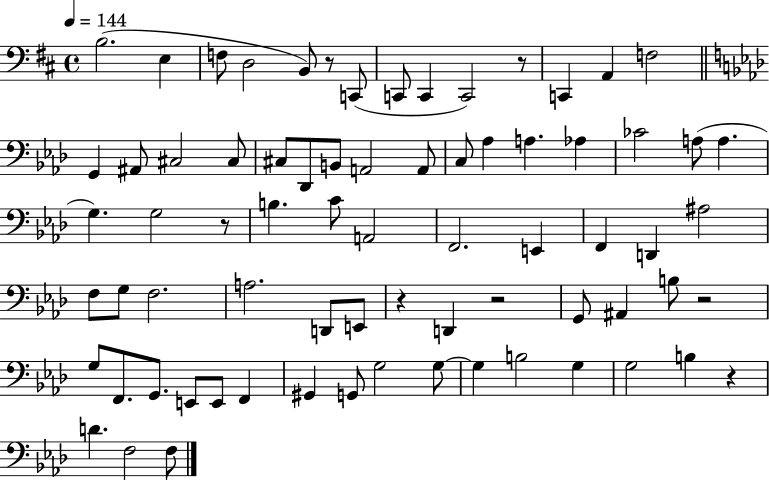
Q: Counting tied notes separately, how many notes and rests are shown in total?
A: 73